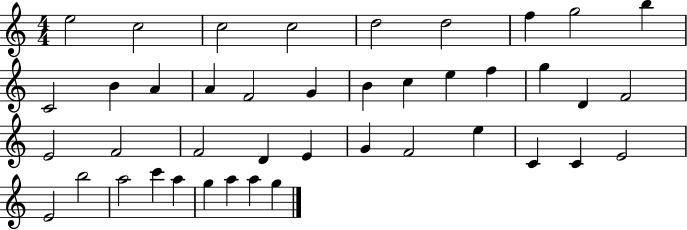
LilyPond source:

{
  \clef treble
  \numericTimeSignature
  \time 4/4
  \key c \major
  e''2 c''2 | c''2 c''2 | d''2 d''2 | f''4 g''2 b''4 | \break c'2 b'4 a'4 | a'4 f'2 g'4 | b'4 c''4 e''4 f''4 | g''4 d'4 f'2 | \break e'2 f'2 | f'2 d'4 e'4 | g'4 f'2 e''4 | c'4 c'4 e'2 | \break e'2 b''2 | a''2 c'''4 a''4 | g''4 a''4 a''4 g''4 | \bar "|."
}